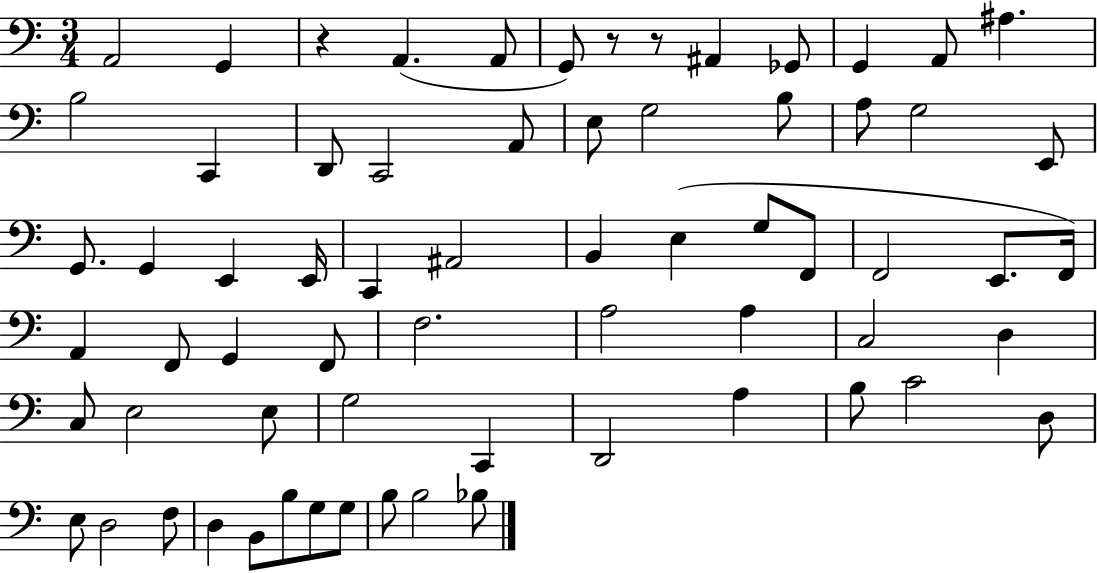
A2/h G2/q R/q A2/q. A2/e G2/e R/e R/e A#2/q Gb2/e G2/q A2/e A#3/q. B3/h C2/q D2/e C2/h A2/e E3/e G3/h B3/e A3/e G3/h E2/e G2/e. G2/q E2/q E2/s C2/q A#2/h B2/q E3/q G3/e F2/e F2/h E2/e. F2/s A2/q F2/e G2/q F2/e F3/h. A3/h A3/q C3/h D3/q C3/e E3/h E3/e G3/h C2/q D2/h A3/q B3/e C4/h D3/e E3/e D3/h F3/e D3/q B2/e B3/e G3/e G3/e B3/e B3/h Bb3/e